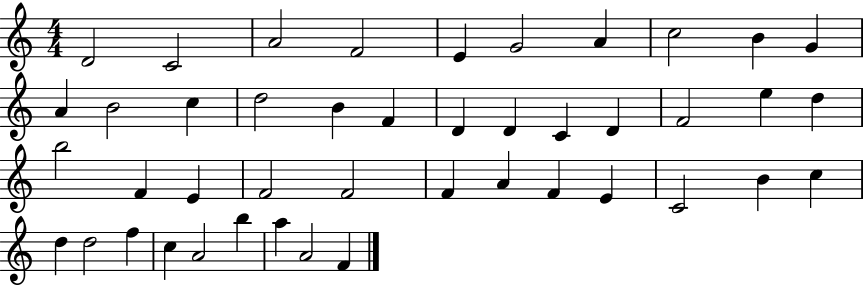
{
  \clef treble
  \numericTimeSignature
  \time 4/4
  \key c \major
  d'2 c'2 | a'2 f'2 | e'4 g'2 a'4 | c''2 b'4 g'4 | \break a'4 b'2 c''4 | d''2 b'4 f'4 | d'4 d'4 c'4 d'4 | f'2 e''4 d''4 | \break b''2 f'4 e'4 | f'2 f'2 | f'4 a'4 f'4 e'4 | c'2 b'4 c''4 | \break d''4 d''2 f''4 | c''4 a'2 b''4 | a''4 a'2 f'4 | \bar "|."
}